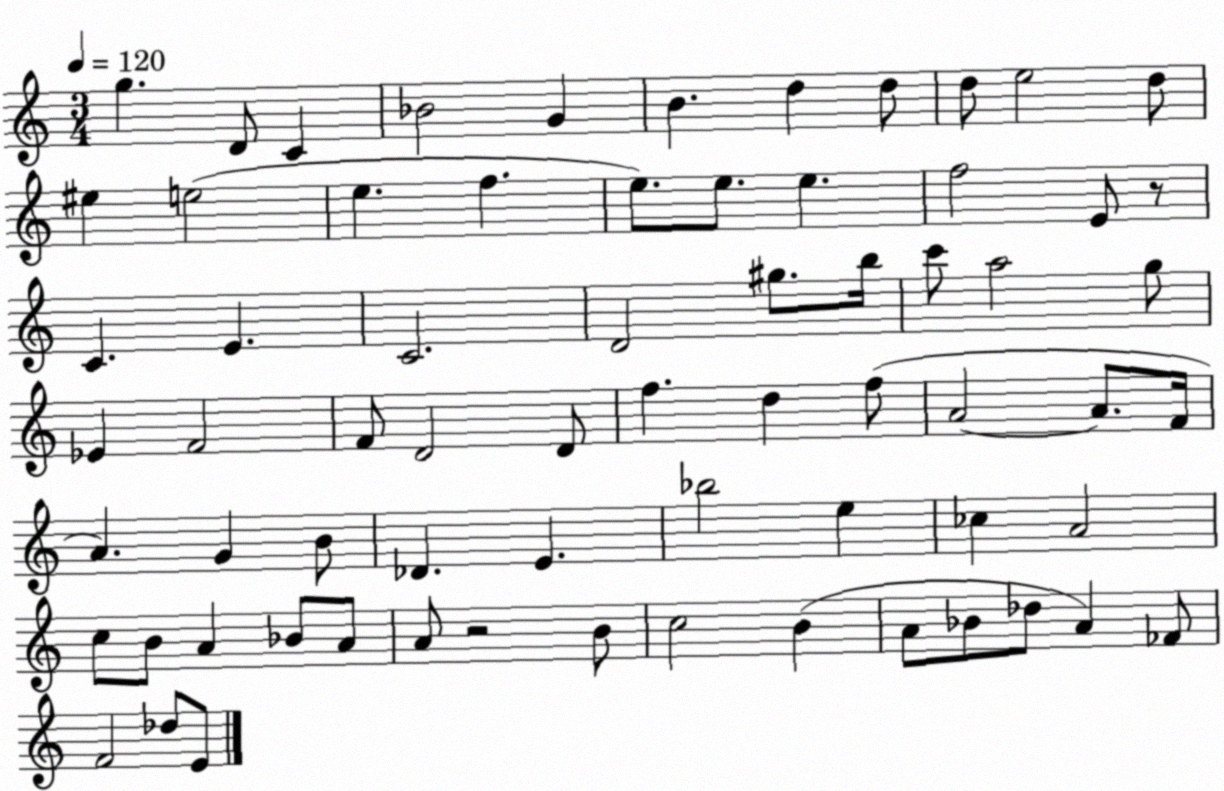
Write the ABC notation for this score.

X:1
T:
M:3/4
L:1/8
Q:1/4=120
K:C
g3 D C2 | _B4 G2 | B3 d2 d | d e4 d |
^e2 (=e4 | e3 f3 | e3/2) e3/2 e3 | f4 E z |
C3 E3 | C6 | D4 ^g3/2 b/2 | c' a4 g |
_E2 F4 | F D4 D | f3 d2 (f | A4- A3/2 F/2 |
A3) G2 B | _D3 E3 | _b4 e2 | _c2 A4 |
c B A2 _B A | A z4 B | c4 (B2 | A _B _d A2) _F |
F4 _d E |]